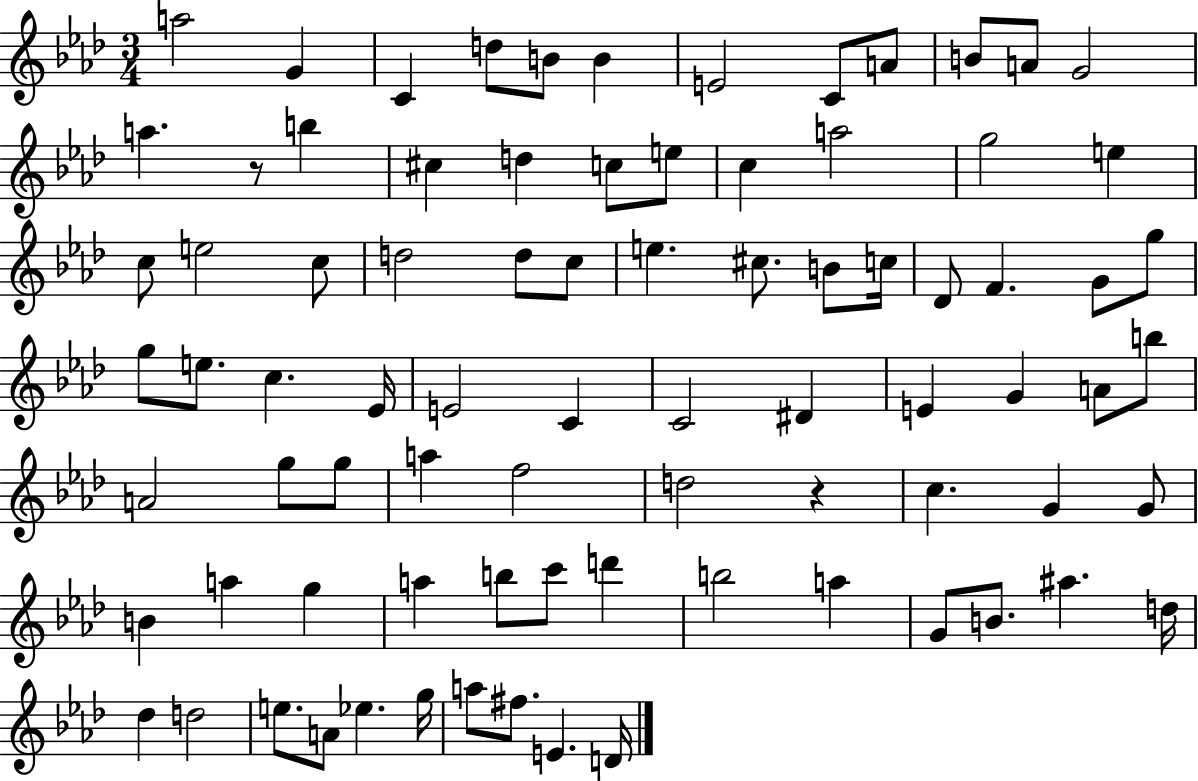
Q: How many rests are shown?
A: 2